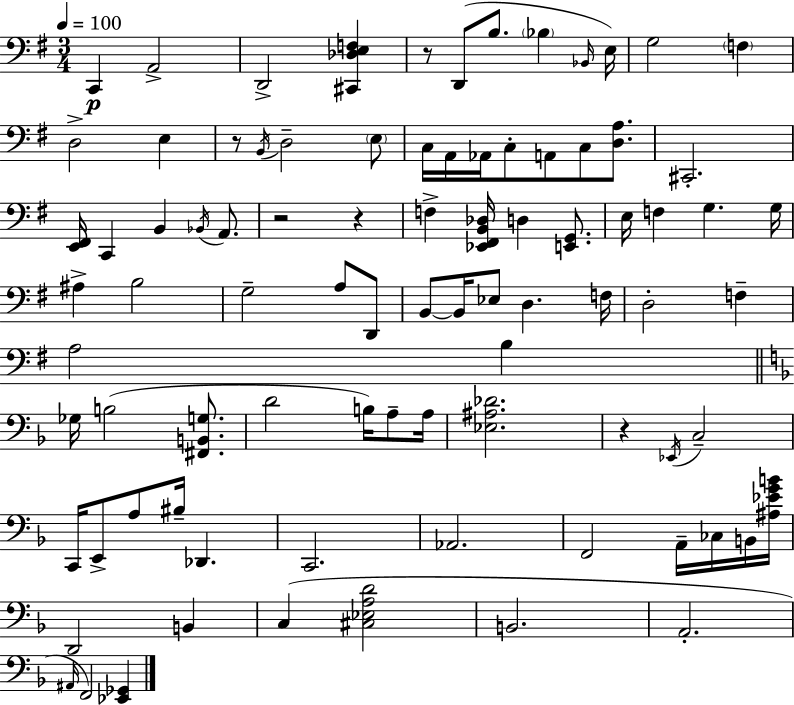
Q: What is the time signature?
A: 3/4